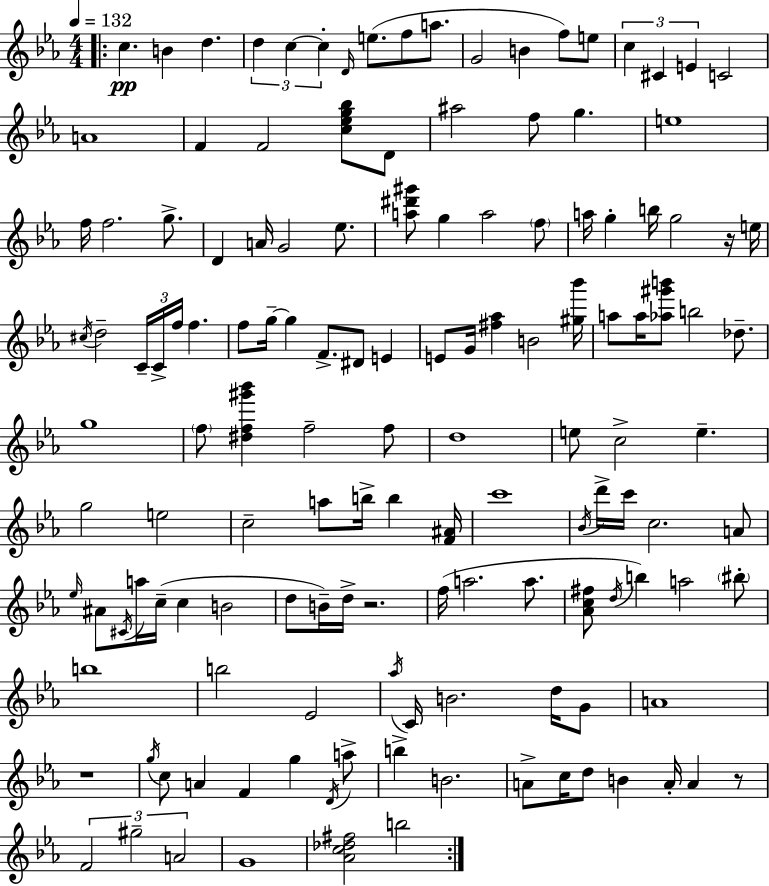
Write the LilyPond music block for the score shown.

{
  \clef treble
  \numericTimeSignature
  \time 4/4
  \key c \minor
  \tempo 4 = 132
  \repeat volta 2 { \bar ".|:" c''4.\pp b'4 d''4. | \tuplet 3/2 { d''4 c''4~ c''4-. } \grace { d'16 } e''8.( f''8 a''8. | g'2 b'4 f''8) e''8 | \tuplet 3/2 { c''4 cis'4 e'4 } c'2 | \break a'1 | f'4 f'2 <c'' ees'' g'' bes''>8 d'8 | ais''2 f''8 g''4. | e''1 | \break f''16 f''2. g''8.-> | d'4 a'16 g'2 ees''8. | <a'' dis''' gis'''>8 g''4 a''2 \parenthesize f''8 | a''16 g''4-. b''16 g''2 r16 e''16 | \break \acciaccatura { cis''16 } d''2-- \tuplet 3/2 { c'16-- c'16-> f''16 } f''4. | f''8 g''16--~ g''4 f'8.-> dis'8 e'4 | e'8 g'16 <fis'' aes''>4 b'2 <gis'' bes'''>16 | a''8 a''16 <aes'' gis''' b'''>8 b''2 des''8.-- | \break g''1 | \parenthesize f''8 <dis'' f'' gis''' bes'''>4 f''2-- f''8 | d''1 | e''8 c''2-> e''4.-- | \break g''2 e''2 | c''2-- a''8 b''16-> b''4 <f' ais'>16 | c'''1 | \acciaccatura { bes'16 } d'''16-> c'''16 c''2. a'8 | \break \grace { ees''16 } ais'8 \acciaccatura { cis'16 } a''16 c''16--( c''4 b'2 | d''8 b'16--) d''16-> r2. | f''16( a''2. a''8. | <aes' c'' fis''>8 \acciaccatura { d''16 } b''4) a''2 \parenthesize bis''8-. | \break b''1 | b''2 ees'2 | \acciaccatura { aes''16 } c'16 b'2. d''16 g'8 | a'1 | \break r1 | \acciaccatura { g''16 } c''8 a'4 f'4 g''4 \acciaccatura { d'16 } a''8-> | b''4-> b'2. | a'8-> c''16 d''8 b'4 a'16-. a'4 r8 | \break \tuplet 3/2 { f'2 gis''2-- a'2 } | g'1 | <aes' c'' des'' fis''>2 b''2 | }
}